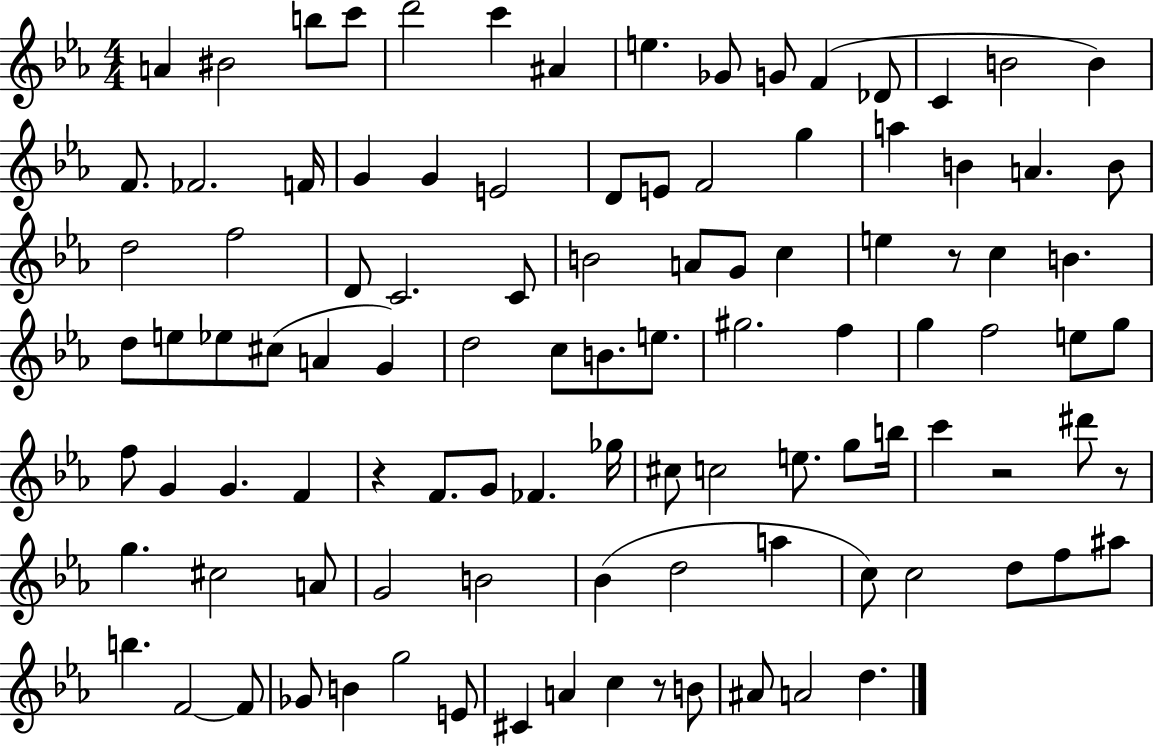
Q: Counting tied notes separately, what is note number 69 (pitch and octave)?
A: G5